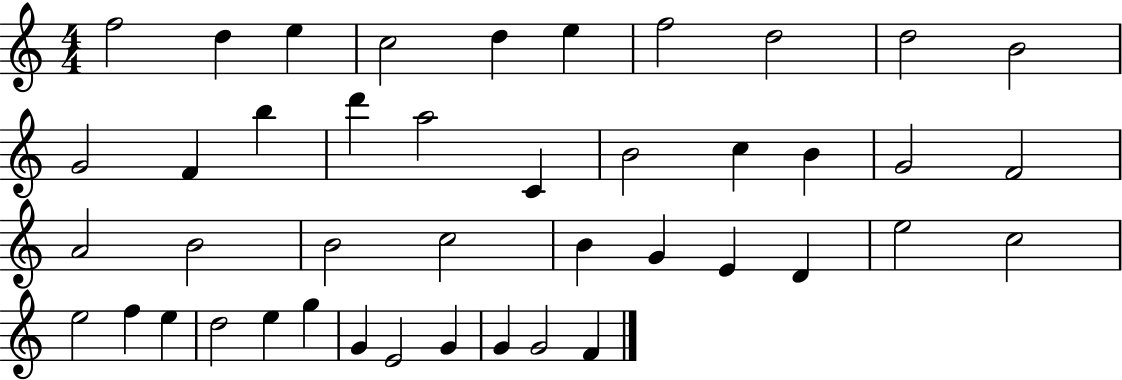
F5/h D5/q E5/q C5/h D5/q E5/q F5/h D5/h D5/h B4/h G4/h F4/q B5/q D6/q A5/h C4/q B4/h C5/q B4/q G4/h F4/h A4/h B4/h B4/h C5/h B4/q G4/q E4/q D4/q E5/h C5/h E5/h F5/q E5/q D5/h E5/q G5/q G4/q E4/h G4/q G4/q G4/h F4/q